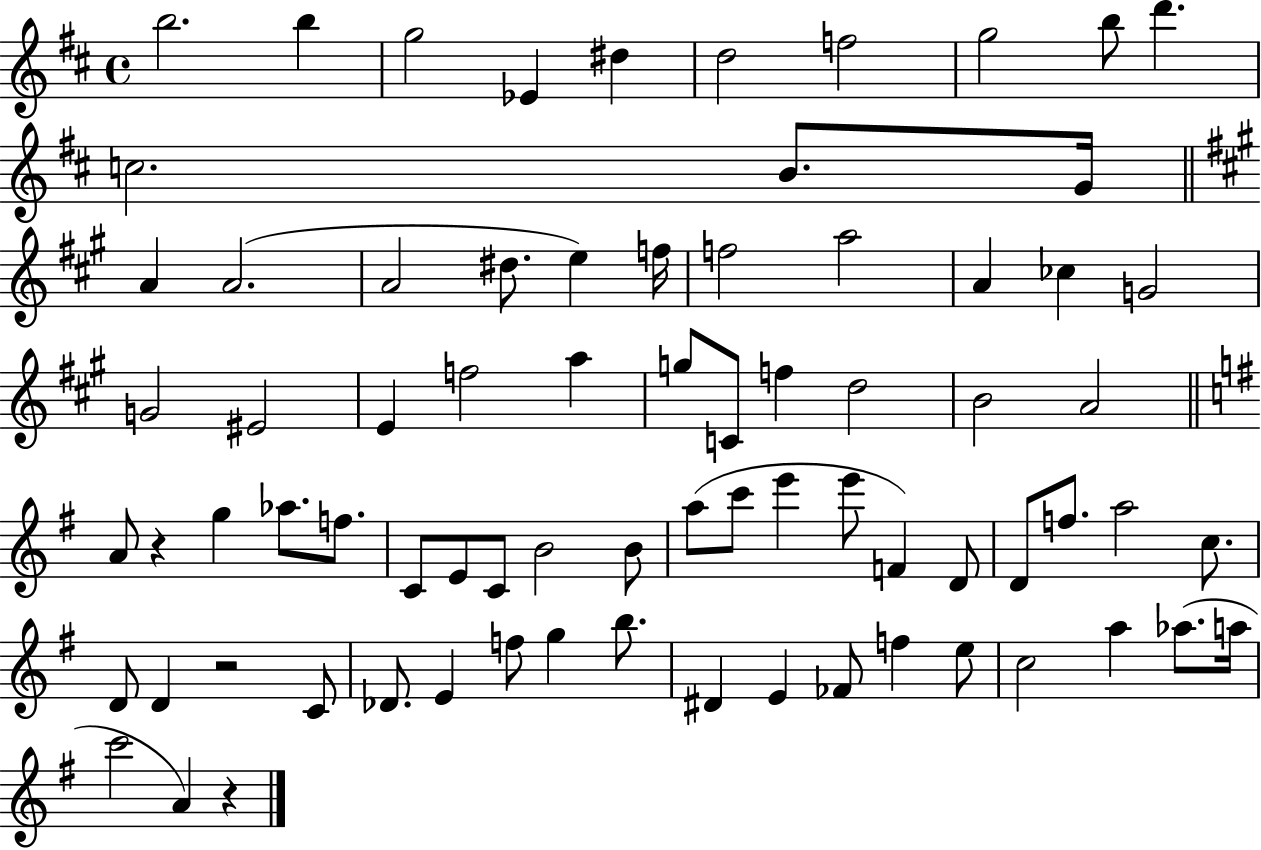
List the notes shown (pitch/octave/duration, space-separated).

B5/h. B5/q G5/h Eb4/q D#5/q D5/h F5/h G5/h B5/e D6/q. C5/h. B4/e. G4/s A4/q A4/h. A4/h D#5/e. E5/q F5/s F5/h A5/h A4/q Cb5/q G4/h G4/h E#4/h E4/q F5/h A5/q G5/e C4/e F5/q D5/h B4/h A4/h A4/e R/q G5/q Ab5/e. F5/e. C4/e E4/e C4/e B4/h B4/e A5/e C6/e E6/q E6/e F4/q D4/e D4/e F5/e. A5/h C5/e. D4/e D4/q R/h C4/e Db4/e. E4/q F5/e G5/q B5/e. D#4/q E4/q Fb4/e F5/q E5/e C5/h A5/q Ab5/e. A5/s C6/h A4/q R/q